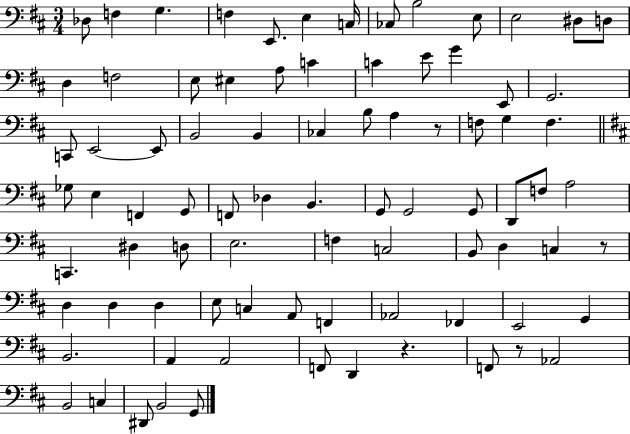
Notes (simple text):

Db3/e F3/q G3/q. F3/q E2/e. E3/q C3/s Cb3/e B3/h E3/e E3/h D#3/e D3/e D3/q F3/h E3/e E#3/q A3/e C4/q C4/q E4/e G4/q E2/e G2/h. C2/e E2/h E2/e B2/h B2/q Cb3/q B3/e A3/q R/e F3/e G3/q F3/q. Gb3/e E3/q F2/q G2/e F2/e Db3/q B2/q. G2/e G2/h G2/e D2/e F3/e A3/h C2/q. D#3/q D3/e E3/h. F3/q C3/h B2/e D3/q C3/q R/e D3/q D3/q D3/q E3/e C3/q A2/e F2/q Ab2/h Fb2/q E2/h G2/q B2/h. A2/q A2/h F2/e D2/q R/q. F2/e R/e Ab2/h B2/h C3/q D#2/e B2/h G2/e